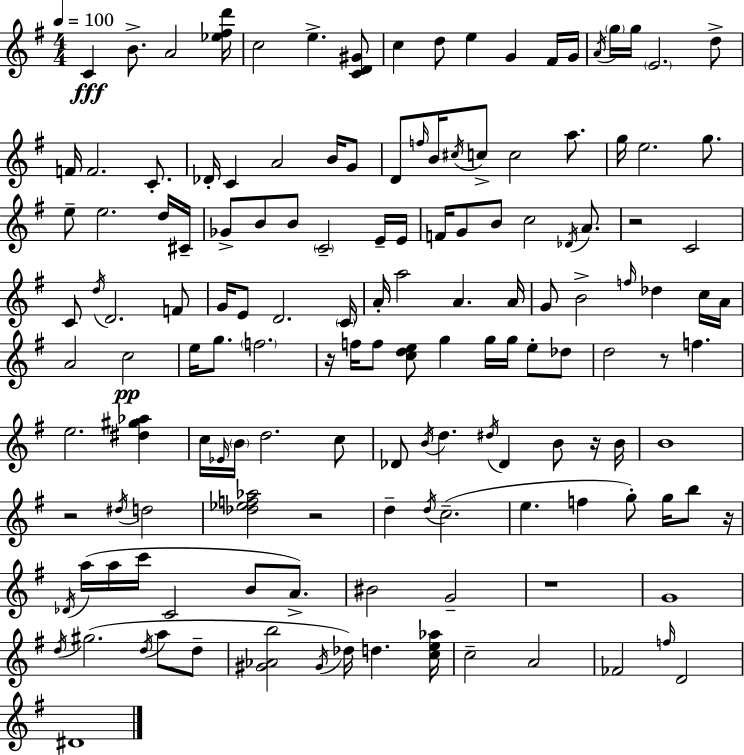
C4/q B4/e. A4/h [Eb5,F#5,D6]/s C5/h E5/q. [C4,D4,G#4]/e C5/q D5/e E5/q G4/q F#4/s G4/s {A4/s} G5/s G5/s E4/h. D5/e F4/s F4/h. C4/e. Db4/s C4/q A4/h B4/s G4/e D4/e {F5/s} B4/s {C#5/s} C5/e C5/h A5/e. G5/s E5/h. G5/e. E5/e E5/h. D5/s C#4/s Gb4/e B4/e B4/e C4/h E4/s E4/s F4/s G4/e B4/e C5/h {Db4/s} A4/e. R/h C4/h C4/e {D5/s} D4/h. F4/e G4/s E4/e D4/h. C4/s A4/s A5/h A4/q. A4/s G4/e B4/h {F5/s} Db5/q C5/s A4/s A4/h C5/h E5/s G5/e. F5/h. R/s F5/s F5/e [C5,D5,E5]/e G5/q G5/s G5/s E5/e Db5/e D5/h R/e F5/q. E5/h. [D#5,G#5,Ab5]/q C5/s {Eb4/s} B4/s D5/h. C5/e Db4/e {B4/s} D5/q. {D#5/s} Db4/q B4/e R/s B4/s B4/w R/h {D#5/s} D5/h [Db5,Eb5,F5,Ab5]/h R/h D5/q {D5/s} C5/h. E5/q. F5/q G5/e G5/s B5/e R/s {Db4/s} A5/s A5/s C6/s C4/h B4/e A4/e. B#4/h G4/h R/w G4/w {D5/s} G#5/h. {D5/s} A5/e D5/e [G#4,Ab4,B5]/h {G#4/s} Db5/s D5/q. [C5,E5,Ab5]/s C5/h A4/h Fb4/h {F5/s} D4/h D#4/w